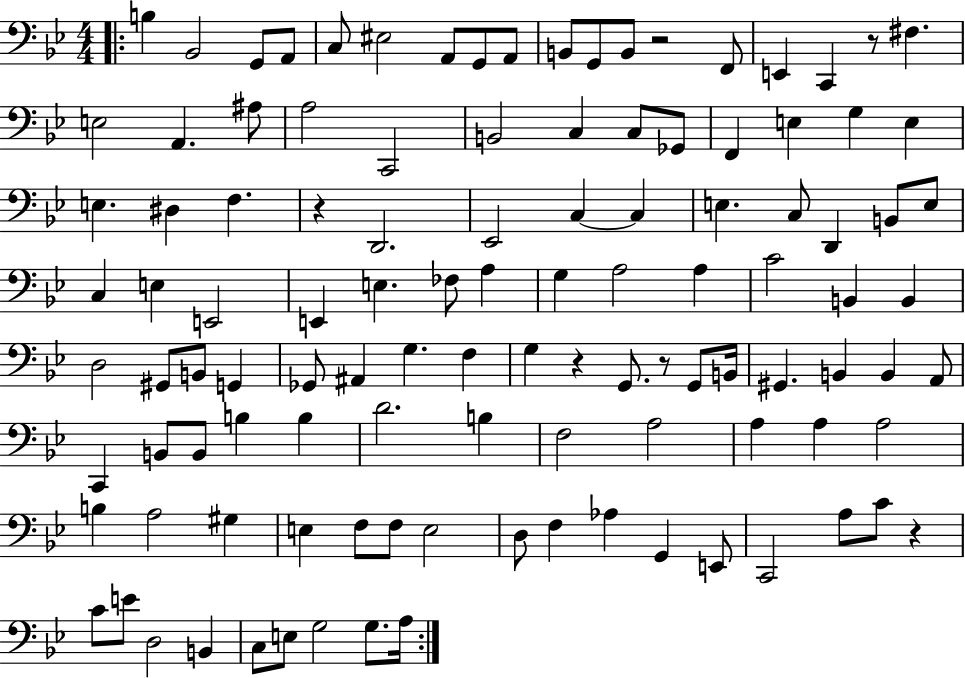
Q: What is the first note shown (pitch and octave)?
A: B3